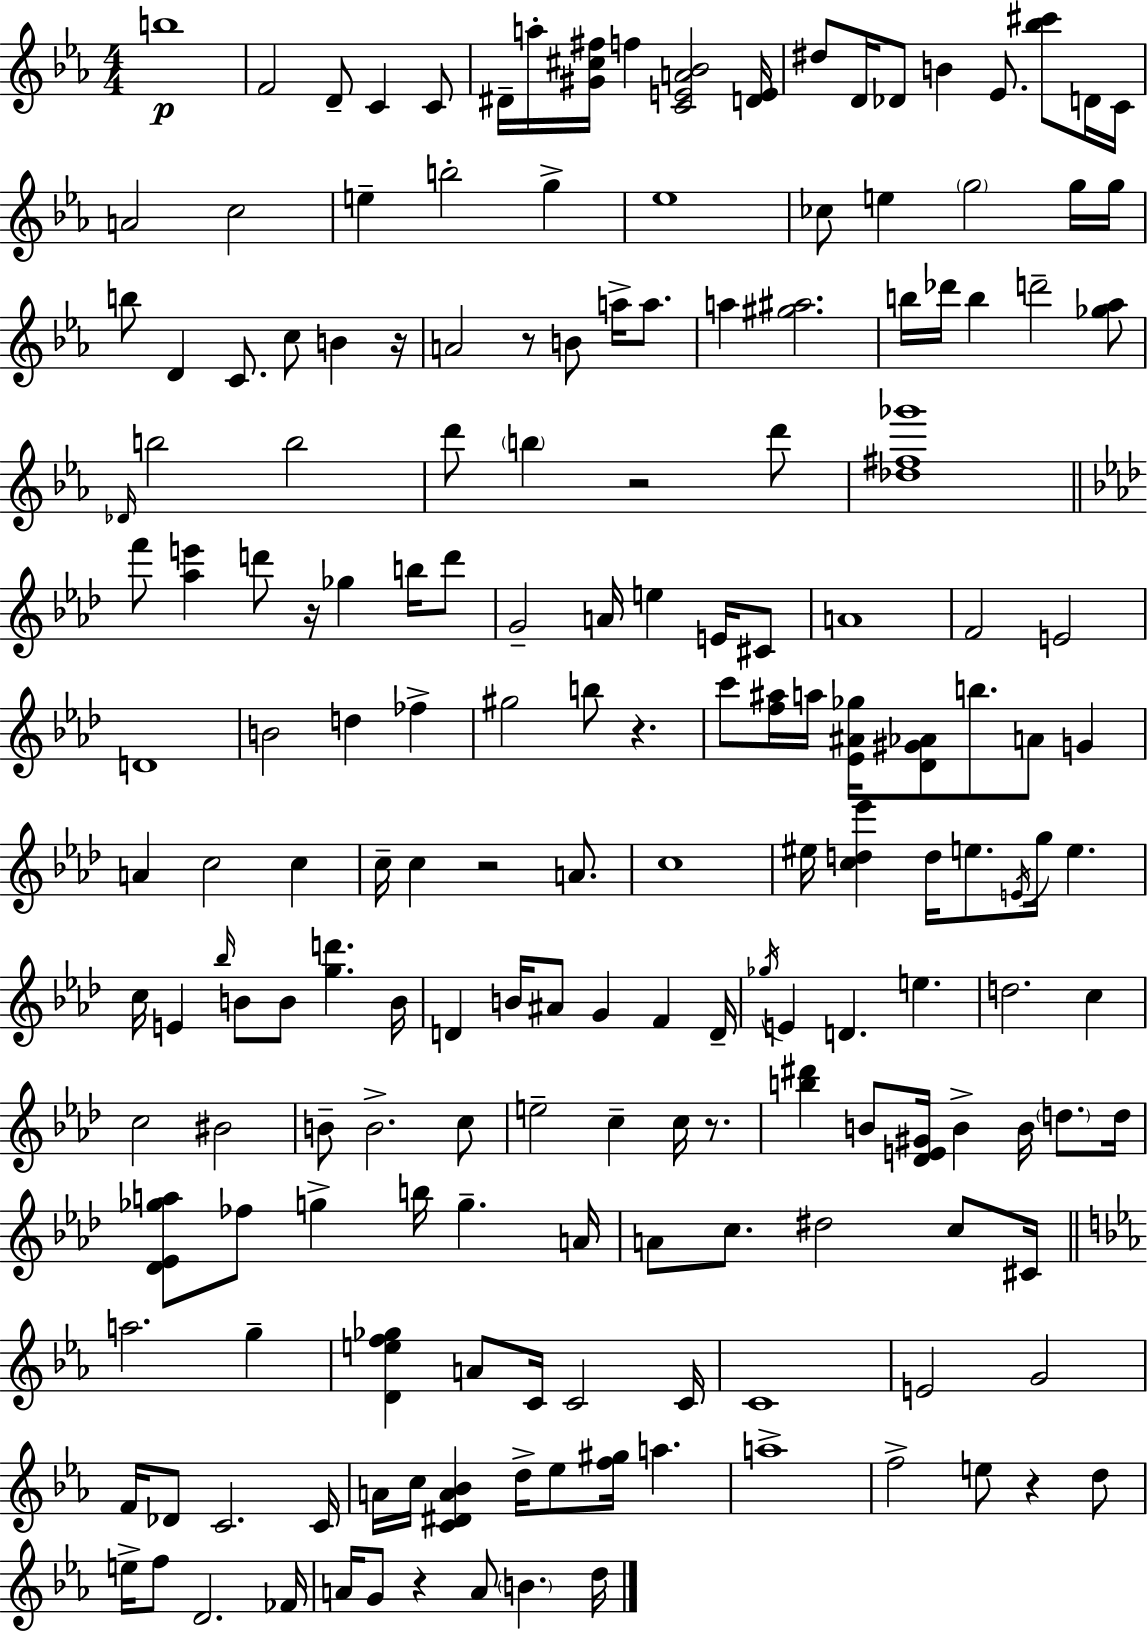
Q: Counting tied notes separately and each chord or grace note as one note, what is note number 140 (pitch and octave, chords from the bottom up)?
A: C#4